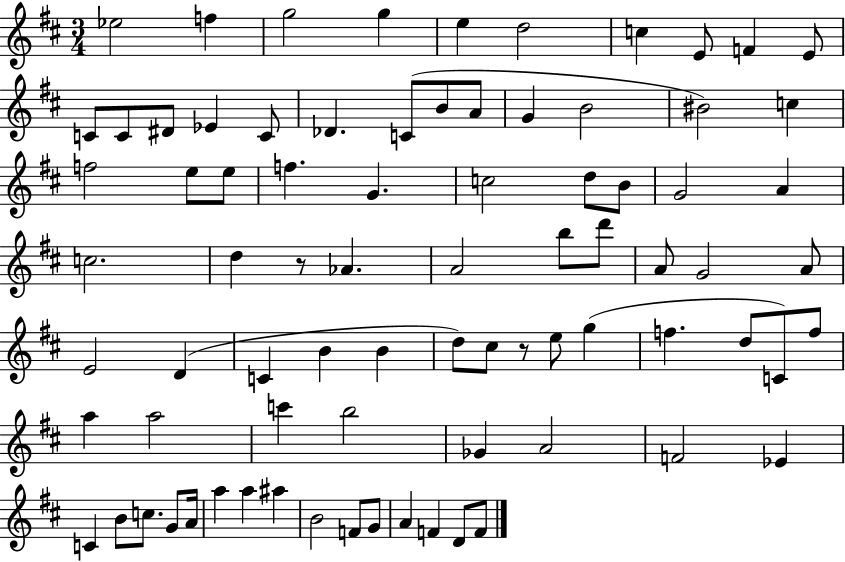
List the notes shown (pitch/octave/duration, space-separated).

Eb5/h F5/q G5/h G5/q E5/q D5/h C5/q E4/e F4/q E4/e C4/e C4/e D#4/e Eb4/q C4/e Db4/q. C4/e B4/e A4/e G4/q B4/h B#4/h C5/q F5/h E5/e E5/e F5/q. G4/q. C5/h D5/e B4/e G4/h A4/q C5/h. D5/q R/e Ab4/q. A4/h B5/e D6/e A4/e G4/h A4/e E4/h D4/q C4/q B4/q B4/q D5/e C#5/e R/e E5/e G5/q F5/q. D5/e C4/e F5/e A5/q A5/h C6/q B5/h Gb4/q A4/h F4/h Eb4/q C4/q B4/e C5/e. G4/e A4/s A5/q A5/q A#5/q B4/h F4/e G4/e A4/q F4/q D4/e F4/e